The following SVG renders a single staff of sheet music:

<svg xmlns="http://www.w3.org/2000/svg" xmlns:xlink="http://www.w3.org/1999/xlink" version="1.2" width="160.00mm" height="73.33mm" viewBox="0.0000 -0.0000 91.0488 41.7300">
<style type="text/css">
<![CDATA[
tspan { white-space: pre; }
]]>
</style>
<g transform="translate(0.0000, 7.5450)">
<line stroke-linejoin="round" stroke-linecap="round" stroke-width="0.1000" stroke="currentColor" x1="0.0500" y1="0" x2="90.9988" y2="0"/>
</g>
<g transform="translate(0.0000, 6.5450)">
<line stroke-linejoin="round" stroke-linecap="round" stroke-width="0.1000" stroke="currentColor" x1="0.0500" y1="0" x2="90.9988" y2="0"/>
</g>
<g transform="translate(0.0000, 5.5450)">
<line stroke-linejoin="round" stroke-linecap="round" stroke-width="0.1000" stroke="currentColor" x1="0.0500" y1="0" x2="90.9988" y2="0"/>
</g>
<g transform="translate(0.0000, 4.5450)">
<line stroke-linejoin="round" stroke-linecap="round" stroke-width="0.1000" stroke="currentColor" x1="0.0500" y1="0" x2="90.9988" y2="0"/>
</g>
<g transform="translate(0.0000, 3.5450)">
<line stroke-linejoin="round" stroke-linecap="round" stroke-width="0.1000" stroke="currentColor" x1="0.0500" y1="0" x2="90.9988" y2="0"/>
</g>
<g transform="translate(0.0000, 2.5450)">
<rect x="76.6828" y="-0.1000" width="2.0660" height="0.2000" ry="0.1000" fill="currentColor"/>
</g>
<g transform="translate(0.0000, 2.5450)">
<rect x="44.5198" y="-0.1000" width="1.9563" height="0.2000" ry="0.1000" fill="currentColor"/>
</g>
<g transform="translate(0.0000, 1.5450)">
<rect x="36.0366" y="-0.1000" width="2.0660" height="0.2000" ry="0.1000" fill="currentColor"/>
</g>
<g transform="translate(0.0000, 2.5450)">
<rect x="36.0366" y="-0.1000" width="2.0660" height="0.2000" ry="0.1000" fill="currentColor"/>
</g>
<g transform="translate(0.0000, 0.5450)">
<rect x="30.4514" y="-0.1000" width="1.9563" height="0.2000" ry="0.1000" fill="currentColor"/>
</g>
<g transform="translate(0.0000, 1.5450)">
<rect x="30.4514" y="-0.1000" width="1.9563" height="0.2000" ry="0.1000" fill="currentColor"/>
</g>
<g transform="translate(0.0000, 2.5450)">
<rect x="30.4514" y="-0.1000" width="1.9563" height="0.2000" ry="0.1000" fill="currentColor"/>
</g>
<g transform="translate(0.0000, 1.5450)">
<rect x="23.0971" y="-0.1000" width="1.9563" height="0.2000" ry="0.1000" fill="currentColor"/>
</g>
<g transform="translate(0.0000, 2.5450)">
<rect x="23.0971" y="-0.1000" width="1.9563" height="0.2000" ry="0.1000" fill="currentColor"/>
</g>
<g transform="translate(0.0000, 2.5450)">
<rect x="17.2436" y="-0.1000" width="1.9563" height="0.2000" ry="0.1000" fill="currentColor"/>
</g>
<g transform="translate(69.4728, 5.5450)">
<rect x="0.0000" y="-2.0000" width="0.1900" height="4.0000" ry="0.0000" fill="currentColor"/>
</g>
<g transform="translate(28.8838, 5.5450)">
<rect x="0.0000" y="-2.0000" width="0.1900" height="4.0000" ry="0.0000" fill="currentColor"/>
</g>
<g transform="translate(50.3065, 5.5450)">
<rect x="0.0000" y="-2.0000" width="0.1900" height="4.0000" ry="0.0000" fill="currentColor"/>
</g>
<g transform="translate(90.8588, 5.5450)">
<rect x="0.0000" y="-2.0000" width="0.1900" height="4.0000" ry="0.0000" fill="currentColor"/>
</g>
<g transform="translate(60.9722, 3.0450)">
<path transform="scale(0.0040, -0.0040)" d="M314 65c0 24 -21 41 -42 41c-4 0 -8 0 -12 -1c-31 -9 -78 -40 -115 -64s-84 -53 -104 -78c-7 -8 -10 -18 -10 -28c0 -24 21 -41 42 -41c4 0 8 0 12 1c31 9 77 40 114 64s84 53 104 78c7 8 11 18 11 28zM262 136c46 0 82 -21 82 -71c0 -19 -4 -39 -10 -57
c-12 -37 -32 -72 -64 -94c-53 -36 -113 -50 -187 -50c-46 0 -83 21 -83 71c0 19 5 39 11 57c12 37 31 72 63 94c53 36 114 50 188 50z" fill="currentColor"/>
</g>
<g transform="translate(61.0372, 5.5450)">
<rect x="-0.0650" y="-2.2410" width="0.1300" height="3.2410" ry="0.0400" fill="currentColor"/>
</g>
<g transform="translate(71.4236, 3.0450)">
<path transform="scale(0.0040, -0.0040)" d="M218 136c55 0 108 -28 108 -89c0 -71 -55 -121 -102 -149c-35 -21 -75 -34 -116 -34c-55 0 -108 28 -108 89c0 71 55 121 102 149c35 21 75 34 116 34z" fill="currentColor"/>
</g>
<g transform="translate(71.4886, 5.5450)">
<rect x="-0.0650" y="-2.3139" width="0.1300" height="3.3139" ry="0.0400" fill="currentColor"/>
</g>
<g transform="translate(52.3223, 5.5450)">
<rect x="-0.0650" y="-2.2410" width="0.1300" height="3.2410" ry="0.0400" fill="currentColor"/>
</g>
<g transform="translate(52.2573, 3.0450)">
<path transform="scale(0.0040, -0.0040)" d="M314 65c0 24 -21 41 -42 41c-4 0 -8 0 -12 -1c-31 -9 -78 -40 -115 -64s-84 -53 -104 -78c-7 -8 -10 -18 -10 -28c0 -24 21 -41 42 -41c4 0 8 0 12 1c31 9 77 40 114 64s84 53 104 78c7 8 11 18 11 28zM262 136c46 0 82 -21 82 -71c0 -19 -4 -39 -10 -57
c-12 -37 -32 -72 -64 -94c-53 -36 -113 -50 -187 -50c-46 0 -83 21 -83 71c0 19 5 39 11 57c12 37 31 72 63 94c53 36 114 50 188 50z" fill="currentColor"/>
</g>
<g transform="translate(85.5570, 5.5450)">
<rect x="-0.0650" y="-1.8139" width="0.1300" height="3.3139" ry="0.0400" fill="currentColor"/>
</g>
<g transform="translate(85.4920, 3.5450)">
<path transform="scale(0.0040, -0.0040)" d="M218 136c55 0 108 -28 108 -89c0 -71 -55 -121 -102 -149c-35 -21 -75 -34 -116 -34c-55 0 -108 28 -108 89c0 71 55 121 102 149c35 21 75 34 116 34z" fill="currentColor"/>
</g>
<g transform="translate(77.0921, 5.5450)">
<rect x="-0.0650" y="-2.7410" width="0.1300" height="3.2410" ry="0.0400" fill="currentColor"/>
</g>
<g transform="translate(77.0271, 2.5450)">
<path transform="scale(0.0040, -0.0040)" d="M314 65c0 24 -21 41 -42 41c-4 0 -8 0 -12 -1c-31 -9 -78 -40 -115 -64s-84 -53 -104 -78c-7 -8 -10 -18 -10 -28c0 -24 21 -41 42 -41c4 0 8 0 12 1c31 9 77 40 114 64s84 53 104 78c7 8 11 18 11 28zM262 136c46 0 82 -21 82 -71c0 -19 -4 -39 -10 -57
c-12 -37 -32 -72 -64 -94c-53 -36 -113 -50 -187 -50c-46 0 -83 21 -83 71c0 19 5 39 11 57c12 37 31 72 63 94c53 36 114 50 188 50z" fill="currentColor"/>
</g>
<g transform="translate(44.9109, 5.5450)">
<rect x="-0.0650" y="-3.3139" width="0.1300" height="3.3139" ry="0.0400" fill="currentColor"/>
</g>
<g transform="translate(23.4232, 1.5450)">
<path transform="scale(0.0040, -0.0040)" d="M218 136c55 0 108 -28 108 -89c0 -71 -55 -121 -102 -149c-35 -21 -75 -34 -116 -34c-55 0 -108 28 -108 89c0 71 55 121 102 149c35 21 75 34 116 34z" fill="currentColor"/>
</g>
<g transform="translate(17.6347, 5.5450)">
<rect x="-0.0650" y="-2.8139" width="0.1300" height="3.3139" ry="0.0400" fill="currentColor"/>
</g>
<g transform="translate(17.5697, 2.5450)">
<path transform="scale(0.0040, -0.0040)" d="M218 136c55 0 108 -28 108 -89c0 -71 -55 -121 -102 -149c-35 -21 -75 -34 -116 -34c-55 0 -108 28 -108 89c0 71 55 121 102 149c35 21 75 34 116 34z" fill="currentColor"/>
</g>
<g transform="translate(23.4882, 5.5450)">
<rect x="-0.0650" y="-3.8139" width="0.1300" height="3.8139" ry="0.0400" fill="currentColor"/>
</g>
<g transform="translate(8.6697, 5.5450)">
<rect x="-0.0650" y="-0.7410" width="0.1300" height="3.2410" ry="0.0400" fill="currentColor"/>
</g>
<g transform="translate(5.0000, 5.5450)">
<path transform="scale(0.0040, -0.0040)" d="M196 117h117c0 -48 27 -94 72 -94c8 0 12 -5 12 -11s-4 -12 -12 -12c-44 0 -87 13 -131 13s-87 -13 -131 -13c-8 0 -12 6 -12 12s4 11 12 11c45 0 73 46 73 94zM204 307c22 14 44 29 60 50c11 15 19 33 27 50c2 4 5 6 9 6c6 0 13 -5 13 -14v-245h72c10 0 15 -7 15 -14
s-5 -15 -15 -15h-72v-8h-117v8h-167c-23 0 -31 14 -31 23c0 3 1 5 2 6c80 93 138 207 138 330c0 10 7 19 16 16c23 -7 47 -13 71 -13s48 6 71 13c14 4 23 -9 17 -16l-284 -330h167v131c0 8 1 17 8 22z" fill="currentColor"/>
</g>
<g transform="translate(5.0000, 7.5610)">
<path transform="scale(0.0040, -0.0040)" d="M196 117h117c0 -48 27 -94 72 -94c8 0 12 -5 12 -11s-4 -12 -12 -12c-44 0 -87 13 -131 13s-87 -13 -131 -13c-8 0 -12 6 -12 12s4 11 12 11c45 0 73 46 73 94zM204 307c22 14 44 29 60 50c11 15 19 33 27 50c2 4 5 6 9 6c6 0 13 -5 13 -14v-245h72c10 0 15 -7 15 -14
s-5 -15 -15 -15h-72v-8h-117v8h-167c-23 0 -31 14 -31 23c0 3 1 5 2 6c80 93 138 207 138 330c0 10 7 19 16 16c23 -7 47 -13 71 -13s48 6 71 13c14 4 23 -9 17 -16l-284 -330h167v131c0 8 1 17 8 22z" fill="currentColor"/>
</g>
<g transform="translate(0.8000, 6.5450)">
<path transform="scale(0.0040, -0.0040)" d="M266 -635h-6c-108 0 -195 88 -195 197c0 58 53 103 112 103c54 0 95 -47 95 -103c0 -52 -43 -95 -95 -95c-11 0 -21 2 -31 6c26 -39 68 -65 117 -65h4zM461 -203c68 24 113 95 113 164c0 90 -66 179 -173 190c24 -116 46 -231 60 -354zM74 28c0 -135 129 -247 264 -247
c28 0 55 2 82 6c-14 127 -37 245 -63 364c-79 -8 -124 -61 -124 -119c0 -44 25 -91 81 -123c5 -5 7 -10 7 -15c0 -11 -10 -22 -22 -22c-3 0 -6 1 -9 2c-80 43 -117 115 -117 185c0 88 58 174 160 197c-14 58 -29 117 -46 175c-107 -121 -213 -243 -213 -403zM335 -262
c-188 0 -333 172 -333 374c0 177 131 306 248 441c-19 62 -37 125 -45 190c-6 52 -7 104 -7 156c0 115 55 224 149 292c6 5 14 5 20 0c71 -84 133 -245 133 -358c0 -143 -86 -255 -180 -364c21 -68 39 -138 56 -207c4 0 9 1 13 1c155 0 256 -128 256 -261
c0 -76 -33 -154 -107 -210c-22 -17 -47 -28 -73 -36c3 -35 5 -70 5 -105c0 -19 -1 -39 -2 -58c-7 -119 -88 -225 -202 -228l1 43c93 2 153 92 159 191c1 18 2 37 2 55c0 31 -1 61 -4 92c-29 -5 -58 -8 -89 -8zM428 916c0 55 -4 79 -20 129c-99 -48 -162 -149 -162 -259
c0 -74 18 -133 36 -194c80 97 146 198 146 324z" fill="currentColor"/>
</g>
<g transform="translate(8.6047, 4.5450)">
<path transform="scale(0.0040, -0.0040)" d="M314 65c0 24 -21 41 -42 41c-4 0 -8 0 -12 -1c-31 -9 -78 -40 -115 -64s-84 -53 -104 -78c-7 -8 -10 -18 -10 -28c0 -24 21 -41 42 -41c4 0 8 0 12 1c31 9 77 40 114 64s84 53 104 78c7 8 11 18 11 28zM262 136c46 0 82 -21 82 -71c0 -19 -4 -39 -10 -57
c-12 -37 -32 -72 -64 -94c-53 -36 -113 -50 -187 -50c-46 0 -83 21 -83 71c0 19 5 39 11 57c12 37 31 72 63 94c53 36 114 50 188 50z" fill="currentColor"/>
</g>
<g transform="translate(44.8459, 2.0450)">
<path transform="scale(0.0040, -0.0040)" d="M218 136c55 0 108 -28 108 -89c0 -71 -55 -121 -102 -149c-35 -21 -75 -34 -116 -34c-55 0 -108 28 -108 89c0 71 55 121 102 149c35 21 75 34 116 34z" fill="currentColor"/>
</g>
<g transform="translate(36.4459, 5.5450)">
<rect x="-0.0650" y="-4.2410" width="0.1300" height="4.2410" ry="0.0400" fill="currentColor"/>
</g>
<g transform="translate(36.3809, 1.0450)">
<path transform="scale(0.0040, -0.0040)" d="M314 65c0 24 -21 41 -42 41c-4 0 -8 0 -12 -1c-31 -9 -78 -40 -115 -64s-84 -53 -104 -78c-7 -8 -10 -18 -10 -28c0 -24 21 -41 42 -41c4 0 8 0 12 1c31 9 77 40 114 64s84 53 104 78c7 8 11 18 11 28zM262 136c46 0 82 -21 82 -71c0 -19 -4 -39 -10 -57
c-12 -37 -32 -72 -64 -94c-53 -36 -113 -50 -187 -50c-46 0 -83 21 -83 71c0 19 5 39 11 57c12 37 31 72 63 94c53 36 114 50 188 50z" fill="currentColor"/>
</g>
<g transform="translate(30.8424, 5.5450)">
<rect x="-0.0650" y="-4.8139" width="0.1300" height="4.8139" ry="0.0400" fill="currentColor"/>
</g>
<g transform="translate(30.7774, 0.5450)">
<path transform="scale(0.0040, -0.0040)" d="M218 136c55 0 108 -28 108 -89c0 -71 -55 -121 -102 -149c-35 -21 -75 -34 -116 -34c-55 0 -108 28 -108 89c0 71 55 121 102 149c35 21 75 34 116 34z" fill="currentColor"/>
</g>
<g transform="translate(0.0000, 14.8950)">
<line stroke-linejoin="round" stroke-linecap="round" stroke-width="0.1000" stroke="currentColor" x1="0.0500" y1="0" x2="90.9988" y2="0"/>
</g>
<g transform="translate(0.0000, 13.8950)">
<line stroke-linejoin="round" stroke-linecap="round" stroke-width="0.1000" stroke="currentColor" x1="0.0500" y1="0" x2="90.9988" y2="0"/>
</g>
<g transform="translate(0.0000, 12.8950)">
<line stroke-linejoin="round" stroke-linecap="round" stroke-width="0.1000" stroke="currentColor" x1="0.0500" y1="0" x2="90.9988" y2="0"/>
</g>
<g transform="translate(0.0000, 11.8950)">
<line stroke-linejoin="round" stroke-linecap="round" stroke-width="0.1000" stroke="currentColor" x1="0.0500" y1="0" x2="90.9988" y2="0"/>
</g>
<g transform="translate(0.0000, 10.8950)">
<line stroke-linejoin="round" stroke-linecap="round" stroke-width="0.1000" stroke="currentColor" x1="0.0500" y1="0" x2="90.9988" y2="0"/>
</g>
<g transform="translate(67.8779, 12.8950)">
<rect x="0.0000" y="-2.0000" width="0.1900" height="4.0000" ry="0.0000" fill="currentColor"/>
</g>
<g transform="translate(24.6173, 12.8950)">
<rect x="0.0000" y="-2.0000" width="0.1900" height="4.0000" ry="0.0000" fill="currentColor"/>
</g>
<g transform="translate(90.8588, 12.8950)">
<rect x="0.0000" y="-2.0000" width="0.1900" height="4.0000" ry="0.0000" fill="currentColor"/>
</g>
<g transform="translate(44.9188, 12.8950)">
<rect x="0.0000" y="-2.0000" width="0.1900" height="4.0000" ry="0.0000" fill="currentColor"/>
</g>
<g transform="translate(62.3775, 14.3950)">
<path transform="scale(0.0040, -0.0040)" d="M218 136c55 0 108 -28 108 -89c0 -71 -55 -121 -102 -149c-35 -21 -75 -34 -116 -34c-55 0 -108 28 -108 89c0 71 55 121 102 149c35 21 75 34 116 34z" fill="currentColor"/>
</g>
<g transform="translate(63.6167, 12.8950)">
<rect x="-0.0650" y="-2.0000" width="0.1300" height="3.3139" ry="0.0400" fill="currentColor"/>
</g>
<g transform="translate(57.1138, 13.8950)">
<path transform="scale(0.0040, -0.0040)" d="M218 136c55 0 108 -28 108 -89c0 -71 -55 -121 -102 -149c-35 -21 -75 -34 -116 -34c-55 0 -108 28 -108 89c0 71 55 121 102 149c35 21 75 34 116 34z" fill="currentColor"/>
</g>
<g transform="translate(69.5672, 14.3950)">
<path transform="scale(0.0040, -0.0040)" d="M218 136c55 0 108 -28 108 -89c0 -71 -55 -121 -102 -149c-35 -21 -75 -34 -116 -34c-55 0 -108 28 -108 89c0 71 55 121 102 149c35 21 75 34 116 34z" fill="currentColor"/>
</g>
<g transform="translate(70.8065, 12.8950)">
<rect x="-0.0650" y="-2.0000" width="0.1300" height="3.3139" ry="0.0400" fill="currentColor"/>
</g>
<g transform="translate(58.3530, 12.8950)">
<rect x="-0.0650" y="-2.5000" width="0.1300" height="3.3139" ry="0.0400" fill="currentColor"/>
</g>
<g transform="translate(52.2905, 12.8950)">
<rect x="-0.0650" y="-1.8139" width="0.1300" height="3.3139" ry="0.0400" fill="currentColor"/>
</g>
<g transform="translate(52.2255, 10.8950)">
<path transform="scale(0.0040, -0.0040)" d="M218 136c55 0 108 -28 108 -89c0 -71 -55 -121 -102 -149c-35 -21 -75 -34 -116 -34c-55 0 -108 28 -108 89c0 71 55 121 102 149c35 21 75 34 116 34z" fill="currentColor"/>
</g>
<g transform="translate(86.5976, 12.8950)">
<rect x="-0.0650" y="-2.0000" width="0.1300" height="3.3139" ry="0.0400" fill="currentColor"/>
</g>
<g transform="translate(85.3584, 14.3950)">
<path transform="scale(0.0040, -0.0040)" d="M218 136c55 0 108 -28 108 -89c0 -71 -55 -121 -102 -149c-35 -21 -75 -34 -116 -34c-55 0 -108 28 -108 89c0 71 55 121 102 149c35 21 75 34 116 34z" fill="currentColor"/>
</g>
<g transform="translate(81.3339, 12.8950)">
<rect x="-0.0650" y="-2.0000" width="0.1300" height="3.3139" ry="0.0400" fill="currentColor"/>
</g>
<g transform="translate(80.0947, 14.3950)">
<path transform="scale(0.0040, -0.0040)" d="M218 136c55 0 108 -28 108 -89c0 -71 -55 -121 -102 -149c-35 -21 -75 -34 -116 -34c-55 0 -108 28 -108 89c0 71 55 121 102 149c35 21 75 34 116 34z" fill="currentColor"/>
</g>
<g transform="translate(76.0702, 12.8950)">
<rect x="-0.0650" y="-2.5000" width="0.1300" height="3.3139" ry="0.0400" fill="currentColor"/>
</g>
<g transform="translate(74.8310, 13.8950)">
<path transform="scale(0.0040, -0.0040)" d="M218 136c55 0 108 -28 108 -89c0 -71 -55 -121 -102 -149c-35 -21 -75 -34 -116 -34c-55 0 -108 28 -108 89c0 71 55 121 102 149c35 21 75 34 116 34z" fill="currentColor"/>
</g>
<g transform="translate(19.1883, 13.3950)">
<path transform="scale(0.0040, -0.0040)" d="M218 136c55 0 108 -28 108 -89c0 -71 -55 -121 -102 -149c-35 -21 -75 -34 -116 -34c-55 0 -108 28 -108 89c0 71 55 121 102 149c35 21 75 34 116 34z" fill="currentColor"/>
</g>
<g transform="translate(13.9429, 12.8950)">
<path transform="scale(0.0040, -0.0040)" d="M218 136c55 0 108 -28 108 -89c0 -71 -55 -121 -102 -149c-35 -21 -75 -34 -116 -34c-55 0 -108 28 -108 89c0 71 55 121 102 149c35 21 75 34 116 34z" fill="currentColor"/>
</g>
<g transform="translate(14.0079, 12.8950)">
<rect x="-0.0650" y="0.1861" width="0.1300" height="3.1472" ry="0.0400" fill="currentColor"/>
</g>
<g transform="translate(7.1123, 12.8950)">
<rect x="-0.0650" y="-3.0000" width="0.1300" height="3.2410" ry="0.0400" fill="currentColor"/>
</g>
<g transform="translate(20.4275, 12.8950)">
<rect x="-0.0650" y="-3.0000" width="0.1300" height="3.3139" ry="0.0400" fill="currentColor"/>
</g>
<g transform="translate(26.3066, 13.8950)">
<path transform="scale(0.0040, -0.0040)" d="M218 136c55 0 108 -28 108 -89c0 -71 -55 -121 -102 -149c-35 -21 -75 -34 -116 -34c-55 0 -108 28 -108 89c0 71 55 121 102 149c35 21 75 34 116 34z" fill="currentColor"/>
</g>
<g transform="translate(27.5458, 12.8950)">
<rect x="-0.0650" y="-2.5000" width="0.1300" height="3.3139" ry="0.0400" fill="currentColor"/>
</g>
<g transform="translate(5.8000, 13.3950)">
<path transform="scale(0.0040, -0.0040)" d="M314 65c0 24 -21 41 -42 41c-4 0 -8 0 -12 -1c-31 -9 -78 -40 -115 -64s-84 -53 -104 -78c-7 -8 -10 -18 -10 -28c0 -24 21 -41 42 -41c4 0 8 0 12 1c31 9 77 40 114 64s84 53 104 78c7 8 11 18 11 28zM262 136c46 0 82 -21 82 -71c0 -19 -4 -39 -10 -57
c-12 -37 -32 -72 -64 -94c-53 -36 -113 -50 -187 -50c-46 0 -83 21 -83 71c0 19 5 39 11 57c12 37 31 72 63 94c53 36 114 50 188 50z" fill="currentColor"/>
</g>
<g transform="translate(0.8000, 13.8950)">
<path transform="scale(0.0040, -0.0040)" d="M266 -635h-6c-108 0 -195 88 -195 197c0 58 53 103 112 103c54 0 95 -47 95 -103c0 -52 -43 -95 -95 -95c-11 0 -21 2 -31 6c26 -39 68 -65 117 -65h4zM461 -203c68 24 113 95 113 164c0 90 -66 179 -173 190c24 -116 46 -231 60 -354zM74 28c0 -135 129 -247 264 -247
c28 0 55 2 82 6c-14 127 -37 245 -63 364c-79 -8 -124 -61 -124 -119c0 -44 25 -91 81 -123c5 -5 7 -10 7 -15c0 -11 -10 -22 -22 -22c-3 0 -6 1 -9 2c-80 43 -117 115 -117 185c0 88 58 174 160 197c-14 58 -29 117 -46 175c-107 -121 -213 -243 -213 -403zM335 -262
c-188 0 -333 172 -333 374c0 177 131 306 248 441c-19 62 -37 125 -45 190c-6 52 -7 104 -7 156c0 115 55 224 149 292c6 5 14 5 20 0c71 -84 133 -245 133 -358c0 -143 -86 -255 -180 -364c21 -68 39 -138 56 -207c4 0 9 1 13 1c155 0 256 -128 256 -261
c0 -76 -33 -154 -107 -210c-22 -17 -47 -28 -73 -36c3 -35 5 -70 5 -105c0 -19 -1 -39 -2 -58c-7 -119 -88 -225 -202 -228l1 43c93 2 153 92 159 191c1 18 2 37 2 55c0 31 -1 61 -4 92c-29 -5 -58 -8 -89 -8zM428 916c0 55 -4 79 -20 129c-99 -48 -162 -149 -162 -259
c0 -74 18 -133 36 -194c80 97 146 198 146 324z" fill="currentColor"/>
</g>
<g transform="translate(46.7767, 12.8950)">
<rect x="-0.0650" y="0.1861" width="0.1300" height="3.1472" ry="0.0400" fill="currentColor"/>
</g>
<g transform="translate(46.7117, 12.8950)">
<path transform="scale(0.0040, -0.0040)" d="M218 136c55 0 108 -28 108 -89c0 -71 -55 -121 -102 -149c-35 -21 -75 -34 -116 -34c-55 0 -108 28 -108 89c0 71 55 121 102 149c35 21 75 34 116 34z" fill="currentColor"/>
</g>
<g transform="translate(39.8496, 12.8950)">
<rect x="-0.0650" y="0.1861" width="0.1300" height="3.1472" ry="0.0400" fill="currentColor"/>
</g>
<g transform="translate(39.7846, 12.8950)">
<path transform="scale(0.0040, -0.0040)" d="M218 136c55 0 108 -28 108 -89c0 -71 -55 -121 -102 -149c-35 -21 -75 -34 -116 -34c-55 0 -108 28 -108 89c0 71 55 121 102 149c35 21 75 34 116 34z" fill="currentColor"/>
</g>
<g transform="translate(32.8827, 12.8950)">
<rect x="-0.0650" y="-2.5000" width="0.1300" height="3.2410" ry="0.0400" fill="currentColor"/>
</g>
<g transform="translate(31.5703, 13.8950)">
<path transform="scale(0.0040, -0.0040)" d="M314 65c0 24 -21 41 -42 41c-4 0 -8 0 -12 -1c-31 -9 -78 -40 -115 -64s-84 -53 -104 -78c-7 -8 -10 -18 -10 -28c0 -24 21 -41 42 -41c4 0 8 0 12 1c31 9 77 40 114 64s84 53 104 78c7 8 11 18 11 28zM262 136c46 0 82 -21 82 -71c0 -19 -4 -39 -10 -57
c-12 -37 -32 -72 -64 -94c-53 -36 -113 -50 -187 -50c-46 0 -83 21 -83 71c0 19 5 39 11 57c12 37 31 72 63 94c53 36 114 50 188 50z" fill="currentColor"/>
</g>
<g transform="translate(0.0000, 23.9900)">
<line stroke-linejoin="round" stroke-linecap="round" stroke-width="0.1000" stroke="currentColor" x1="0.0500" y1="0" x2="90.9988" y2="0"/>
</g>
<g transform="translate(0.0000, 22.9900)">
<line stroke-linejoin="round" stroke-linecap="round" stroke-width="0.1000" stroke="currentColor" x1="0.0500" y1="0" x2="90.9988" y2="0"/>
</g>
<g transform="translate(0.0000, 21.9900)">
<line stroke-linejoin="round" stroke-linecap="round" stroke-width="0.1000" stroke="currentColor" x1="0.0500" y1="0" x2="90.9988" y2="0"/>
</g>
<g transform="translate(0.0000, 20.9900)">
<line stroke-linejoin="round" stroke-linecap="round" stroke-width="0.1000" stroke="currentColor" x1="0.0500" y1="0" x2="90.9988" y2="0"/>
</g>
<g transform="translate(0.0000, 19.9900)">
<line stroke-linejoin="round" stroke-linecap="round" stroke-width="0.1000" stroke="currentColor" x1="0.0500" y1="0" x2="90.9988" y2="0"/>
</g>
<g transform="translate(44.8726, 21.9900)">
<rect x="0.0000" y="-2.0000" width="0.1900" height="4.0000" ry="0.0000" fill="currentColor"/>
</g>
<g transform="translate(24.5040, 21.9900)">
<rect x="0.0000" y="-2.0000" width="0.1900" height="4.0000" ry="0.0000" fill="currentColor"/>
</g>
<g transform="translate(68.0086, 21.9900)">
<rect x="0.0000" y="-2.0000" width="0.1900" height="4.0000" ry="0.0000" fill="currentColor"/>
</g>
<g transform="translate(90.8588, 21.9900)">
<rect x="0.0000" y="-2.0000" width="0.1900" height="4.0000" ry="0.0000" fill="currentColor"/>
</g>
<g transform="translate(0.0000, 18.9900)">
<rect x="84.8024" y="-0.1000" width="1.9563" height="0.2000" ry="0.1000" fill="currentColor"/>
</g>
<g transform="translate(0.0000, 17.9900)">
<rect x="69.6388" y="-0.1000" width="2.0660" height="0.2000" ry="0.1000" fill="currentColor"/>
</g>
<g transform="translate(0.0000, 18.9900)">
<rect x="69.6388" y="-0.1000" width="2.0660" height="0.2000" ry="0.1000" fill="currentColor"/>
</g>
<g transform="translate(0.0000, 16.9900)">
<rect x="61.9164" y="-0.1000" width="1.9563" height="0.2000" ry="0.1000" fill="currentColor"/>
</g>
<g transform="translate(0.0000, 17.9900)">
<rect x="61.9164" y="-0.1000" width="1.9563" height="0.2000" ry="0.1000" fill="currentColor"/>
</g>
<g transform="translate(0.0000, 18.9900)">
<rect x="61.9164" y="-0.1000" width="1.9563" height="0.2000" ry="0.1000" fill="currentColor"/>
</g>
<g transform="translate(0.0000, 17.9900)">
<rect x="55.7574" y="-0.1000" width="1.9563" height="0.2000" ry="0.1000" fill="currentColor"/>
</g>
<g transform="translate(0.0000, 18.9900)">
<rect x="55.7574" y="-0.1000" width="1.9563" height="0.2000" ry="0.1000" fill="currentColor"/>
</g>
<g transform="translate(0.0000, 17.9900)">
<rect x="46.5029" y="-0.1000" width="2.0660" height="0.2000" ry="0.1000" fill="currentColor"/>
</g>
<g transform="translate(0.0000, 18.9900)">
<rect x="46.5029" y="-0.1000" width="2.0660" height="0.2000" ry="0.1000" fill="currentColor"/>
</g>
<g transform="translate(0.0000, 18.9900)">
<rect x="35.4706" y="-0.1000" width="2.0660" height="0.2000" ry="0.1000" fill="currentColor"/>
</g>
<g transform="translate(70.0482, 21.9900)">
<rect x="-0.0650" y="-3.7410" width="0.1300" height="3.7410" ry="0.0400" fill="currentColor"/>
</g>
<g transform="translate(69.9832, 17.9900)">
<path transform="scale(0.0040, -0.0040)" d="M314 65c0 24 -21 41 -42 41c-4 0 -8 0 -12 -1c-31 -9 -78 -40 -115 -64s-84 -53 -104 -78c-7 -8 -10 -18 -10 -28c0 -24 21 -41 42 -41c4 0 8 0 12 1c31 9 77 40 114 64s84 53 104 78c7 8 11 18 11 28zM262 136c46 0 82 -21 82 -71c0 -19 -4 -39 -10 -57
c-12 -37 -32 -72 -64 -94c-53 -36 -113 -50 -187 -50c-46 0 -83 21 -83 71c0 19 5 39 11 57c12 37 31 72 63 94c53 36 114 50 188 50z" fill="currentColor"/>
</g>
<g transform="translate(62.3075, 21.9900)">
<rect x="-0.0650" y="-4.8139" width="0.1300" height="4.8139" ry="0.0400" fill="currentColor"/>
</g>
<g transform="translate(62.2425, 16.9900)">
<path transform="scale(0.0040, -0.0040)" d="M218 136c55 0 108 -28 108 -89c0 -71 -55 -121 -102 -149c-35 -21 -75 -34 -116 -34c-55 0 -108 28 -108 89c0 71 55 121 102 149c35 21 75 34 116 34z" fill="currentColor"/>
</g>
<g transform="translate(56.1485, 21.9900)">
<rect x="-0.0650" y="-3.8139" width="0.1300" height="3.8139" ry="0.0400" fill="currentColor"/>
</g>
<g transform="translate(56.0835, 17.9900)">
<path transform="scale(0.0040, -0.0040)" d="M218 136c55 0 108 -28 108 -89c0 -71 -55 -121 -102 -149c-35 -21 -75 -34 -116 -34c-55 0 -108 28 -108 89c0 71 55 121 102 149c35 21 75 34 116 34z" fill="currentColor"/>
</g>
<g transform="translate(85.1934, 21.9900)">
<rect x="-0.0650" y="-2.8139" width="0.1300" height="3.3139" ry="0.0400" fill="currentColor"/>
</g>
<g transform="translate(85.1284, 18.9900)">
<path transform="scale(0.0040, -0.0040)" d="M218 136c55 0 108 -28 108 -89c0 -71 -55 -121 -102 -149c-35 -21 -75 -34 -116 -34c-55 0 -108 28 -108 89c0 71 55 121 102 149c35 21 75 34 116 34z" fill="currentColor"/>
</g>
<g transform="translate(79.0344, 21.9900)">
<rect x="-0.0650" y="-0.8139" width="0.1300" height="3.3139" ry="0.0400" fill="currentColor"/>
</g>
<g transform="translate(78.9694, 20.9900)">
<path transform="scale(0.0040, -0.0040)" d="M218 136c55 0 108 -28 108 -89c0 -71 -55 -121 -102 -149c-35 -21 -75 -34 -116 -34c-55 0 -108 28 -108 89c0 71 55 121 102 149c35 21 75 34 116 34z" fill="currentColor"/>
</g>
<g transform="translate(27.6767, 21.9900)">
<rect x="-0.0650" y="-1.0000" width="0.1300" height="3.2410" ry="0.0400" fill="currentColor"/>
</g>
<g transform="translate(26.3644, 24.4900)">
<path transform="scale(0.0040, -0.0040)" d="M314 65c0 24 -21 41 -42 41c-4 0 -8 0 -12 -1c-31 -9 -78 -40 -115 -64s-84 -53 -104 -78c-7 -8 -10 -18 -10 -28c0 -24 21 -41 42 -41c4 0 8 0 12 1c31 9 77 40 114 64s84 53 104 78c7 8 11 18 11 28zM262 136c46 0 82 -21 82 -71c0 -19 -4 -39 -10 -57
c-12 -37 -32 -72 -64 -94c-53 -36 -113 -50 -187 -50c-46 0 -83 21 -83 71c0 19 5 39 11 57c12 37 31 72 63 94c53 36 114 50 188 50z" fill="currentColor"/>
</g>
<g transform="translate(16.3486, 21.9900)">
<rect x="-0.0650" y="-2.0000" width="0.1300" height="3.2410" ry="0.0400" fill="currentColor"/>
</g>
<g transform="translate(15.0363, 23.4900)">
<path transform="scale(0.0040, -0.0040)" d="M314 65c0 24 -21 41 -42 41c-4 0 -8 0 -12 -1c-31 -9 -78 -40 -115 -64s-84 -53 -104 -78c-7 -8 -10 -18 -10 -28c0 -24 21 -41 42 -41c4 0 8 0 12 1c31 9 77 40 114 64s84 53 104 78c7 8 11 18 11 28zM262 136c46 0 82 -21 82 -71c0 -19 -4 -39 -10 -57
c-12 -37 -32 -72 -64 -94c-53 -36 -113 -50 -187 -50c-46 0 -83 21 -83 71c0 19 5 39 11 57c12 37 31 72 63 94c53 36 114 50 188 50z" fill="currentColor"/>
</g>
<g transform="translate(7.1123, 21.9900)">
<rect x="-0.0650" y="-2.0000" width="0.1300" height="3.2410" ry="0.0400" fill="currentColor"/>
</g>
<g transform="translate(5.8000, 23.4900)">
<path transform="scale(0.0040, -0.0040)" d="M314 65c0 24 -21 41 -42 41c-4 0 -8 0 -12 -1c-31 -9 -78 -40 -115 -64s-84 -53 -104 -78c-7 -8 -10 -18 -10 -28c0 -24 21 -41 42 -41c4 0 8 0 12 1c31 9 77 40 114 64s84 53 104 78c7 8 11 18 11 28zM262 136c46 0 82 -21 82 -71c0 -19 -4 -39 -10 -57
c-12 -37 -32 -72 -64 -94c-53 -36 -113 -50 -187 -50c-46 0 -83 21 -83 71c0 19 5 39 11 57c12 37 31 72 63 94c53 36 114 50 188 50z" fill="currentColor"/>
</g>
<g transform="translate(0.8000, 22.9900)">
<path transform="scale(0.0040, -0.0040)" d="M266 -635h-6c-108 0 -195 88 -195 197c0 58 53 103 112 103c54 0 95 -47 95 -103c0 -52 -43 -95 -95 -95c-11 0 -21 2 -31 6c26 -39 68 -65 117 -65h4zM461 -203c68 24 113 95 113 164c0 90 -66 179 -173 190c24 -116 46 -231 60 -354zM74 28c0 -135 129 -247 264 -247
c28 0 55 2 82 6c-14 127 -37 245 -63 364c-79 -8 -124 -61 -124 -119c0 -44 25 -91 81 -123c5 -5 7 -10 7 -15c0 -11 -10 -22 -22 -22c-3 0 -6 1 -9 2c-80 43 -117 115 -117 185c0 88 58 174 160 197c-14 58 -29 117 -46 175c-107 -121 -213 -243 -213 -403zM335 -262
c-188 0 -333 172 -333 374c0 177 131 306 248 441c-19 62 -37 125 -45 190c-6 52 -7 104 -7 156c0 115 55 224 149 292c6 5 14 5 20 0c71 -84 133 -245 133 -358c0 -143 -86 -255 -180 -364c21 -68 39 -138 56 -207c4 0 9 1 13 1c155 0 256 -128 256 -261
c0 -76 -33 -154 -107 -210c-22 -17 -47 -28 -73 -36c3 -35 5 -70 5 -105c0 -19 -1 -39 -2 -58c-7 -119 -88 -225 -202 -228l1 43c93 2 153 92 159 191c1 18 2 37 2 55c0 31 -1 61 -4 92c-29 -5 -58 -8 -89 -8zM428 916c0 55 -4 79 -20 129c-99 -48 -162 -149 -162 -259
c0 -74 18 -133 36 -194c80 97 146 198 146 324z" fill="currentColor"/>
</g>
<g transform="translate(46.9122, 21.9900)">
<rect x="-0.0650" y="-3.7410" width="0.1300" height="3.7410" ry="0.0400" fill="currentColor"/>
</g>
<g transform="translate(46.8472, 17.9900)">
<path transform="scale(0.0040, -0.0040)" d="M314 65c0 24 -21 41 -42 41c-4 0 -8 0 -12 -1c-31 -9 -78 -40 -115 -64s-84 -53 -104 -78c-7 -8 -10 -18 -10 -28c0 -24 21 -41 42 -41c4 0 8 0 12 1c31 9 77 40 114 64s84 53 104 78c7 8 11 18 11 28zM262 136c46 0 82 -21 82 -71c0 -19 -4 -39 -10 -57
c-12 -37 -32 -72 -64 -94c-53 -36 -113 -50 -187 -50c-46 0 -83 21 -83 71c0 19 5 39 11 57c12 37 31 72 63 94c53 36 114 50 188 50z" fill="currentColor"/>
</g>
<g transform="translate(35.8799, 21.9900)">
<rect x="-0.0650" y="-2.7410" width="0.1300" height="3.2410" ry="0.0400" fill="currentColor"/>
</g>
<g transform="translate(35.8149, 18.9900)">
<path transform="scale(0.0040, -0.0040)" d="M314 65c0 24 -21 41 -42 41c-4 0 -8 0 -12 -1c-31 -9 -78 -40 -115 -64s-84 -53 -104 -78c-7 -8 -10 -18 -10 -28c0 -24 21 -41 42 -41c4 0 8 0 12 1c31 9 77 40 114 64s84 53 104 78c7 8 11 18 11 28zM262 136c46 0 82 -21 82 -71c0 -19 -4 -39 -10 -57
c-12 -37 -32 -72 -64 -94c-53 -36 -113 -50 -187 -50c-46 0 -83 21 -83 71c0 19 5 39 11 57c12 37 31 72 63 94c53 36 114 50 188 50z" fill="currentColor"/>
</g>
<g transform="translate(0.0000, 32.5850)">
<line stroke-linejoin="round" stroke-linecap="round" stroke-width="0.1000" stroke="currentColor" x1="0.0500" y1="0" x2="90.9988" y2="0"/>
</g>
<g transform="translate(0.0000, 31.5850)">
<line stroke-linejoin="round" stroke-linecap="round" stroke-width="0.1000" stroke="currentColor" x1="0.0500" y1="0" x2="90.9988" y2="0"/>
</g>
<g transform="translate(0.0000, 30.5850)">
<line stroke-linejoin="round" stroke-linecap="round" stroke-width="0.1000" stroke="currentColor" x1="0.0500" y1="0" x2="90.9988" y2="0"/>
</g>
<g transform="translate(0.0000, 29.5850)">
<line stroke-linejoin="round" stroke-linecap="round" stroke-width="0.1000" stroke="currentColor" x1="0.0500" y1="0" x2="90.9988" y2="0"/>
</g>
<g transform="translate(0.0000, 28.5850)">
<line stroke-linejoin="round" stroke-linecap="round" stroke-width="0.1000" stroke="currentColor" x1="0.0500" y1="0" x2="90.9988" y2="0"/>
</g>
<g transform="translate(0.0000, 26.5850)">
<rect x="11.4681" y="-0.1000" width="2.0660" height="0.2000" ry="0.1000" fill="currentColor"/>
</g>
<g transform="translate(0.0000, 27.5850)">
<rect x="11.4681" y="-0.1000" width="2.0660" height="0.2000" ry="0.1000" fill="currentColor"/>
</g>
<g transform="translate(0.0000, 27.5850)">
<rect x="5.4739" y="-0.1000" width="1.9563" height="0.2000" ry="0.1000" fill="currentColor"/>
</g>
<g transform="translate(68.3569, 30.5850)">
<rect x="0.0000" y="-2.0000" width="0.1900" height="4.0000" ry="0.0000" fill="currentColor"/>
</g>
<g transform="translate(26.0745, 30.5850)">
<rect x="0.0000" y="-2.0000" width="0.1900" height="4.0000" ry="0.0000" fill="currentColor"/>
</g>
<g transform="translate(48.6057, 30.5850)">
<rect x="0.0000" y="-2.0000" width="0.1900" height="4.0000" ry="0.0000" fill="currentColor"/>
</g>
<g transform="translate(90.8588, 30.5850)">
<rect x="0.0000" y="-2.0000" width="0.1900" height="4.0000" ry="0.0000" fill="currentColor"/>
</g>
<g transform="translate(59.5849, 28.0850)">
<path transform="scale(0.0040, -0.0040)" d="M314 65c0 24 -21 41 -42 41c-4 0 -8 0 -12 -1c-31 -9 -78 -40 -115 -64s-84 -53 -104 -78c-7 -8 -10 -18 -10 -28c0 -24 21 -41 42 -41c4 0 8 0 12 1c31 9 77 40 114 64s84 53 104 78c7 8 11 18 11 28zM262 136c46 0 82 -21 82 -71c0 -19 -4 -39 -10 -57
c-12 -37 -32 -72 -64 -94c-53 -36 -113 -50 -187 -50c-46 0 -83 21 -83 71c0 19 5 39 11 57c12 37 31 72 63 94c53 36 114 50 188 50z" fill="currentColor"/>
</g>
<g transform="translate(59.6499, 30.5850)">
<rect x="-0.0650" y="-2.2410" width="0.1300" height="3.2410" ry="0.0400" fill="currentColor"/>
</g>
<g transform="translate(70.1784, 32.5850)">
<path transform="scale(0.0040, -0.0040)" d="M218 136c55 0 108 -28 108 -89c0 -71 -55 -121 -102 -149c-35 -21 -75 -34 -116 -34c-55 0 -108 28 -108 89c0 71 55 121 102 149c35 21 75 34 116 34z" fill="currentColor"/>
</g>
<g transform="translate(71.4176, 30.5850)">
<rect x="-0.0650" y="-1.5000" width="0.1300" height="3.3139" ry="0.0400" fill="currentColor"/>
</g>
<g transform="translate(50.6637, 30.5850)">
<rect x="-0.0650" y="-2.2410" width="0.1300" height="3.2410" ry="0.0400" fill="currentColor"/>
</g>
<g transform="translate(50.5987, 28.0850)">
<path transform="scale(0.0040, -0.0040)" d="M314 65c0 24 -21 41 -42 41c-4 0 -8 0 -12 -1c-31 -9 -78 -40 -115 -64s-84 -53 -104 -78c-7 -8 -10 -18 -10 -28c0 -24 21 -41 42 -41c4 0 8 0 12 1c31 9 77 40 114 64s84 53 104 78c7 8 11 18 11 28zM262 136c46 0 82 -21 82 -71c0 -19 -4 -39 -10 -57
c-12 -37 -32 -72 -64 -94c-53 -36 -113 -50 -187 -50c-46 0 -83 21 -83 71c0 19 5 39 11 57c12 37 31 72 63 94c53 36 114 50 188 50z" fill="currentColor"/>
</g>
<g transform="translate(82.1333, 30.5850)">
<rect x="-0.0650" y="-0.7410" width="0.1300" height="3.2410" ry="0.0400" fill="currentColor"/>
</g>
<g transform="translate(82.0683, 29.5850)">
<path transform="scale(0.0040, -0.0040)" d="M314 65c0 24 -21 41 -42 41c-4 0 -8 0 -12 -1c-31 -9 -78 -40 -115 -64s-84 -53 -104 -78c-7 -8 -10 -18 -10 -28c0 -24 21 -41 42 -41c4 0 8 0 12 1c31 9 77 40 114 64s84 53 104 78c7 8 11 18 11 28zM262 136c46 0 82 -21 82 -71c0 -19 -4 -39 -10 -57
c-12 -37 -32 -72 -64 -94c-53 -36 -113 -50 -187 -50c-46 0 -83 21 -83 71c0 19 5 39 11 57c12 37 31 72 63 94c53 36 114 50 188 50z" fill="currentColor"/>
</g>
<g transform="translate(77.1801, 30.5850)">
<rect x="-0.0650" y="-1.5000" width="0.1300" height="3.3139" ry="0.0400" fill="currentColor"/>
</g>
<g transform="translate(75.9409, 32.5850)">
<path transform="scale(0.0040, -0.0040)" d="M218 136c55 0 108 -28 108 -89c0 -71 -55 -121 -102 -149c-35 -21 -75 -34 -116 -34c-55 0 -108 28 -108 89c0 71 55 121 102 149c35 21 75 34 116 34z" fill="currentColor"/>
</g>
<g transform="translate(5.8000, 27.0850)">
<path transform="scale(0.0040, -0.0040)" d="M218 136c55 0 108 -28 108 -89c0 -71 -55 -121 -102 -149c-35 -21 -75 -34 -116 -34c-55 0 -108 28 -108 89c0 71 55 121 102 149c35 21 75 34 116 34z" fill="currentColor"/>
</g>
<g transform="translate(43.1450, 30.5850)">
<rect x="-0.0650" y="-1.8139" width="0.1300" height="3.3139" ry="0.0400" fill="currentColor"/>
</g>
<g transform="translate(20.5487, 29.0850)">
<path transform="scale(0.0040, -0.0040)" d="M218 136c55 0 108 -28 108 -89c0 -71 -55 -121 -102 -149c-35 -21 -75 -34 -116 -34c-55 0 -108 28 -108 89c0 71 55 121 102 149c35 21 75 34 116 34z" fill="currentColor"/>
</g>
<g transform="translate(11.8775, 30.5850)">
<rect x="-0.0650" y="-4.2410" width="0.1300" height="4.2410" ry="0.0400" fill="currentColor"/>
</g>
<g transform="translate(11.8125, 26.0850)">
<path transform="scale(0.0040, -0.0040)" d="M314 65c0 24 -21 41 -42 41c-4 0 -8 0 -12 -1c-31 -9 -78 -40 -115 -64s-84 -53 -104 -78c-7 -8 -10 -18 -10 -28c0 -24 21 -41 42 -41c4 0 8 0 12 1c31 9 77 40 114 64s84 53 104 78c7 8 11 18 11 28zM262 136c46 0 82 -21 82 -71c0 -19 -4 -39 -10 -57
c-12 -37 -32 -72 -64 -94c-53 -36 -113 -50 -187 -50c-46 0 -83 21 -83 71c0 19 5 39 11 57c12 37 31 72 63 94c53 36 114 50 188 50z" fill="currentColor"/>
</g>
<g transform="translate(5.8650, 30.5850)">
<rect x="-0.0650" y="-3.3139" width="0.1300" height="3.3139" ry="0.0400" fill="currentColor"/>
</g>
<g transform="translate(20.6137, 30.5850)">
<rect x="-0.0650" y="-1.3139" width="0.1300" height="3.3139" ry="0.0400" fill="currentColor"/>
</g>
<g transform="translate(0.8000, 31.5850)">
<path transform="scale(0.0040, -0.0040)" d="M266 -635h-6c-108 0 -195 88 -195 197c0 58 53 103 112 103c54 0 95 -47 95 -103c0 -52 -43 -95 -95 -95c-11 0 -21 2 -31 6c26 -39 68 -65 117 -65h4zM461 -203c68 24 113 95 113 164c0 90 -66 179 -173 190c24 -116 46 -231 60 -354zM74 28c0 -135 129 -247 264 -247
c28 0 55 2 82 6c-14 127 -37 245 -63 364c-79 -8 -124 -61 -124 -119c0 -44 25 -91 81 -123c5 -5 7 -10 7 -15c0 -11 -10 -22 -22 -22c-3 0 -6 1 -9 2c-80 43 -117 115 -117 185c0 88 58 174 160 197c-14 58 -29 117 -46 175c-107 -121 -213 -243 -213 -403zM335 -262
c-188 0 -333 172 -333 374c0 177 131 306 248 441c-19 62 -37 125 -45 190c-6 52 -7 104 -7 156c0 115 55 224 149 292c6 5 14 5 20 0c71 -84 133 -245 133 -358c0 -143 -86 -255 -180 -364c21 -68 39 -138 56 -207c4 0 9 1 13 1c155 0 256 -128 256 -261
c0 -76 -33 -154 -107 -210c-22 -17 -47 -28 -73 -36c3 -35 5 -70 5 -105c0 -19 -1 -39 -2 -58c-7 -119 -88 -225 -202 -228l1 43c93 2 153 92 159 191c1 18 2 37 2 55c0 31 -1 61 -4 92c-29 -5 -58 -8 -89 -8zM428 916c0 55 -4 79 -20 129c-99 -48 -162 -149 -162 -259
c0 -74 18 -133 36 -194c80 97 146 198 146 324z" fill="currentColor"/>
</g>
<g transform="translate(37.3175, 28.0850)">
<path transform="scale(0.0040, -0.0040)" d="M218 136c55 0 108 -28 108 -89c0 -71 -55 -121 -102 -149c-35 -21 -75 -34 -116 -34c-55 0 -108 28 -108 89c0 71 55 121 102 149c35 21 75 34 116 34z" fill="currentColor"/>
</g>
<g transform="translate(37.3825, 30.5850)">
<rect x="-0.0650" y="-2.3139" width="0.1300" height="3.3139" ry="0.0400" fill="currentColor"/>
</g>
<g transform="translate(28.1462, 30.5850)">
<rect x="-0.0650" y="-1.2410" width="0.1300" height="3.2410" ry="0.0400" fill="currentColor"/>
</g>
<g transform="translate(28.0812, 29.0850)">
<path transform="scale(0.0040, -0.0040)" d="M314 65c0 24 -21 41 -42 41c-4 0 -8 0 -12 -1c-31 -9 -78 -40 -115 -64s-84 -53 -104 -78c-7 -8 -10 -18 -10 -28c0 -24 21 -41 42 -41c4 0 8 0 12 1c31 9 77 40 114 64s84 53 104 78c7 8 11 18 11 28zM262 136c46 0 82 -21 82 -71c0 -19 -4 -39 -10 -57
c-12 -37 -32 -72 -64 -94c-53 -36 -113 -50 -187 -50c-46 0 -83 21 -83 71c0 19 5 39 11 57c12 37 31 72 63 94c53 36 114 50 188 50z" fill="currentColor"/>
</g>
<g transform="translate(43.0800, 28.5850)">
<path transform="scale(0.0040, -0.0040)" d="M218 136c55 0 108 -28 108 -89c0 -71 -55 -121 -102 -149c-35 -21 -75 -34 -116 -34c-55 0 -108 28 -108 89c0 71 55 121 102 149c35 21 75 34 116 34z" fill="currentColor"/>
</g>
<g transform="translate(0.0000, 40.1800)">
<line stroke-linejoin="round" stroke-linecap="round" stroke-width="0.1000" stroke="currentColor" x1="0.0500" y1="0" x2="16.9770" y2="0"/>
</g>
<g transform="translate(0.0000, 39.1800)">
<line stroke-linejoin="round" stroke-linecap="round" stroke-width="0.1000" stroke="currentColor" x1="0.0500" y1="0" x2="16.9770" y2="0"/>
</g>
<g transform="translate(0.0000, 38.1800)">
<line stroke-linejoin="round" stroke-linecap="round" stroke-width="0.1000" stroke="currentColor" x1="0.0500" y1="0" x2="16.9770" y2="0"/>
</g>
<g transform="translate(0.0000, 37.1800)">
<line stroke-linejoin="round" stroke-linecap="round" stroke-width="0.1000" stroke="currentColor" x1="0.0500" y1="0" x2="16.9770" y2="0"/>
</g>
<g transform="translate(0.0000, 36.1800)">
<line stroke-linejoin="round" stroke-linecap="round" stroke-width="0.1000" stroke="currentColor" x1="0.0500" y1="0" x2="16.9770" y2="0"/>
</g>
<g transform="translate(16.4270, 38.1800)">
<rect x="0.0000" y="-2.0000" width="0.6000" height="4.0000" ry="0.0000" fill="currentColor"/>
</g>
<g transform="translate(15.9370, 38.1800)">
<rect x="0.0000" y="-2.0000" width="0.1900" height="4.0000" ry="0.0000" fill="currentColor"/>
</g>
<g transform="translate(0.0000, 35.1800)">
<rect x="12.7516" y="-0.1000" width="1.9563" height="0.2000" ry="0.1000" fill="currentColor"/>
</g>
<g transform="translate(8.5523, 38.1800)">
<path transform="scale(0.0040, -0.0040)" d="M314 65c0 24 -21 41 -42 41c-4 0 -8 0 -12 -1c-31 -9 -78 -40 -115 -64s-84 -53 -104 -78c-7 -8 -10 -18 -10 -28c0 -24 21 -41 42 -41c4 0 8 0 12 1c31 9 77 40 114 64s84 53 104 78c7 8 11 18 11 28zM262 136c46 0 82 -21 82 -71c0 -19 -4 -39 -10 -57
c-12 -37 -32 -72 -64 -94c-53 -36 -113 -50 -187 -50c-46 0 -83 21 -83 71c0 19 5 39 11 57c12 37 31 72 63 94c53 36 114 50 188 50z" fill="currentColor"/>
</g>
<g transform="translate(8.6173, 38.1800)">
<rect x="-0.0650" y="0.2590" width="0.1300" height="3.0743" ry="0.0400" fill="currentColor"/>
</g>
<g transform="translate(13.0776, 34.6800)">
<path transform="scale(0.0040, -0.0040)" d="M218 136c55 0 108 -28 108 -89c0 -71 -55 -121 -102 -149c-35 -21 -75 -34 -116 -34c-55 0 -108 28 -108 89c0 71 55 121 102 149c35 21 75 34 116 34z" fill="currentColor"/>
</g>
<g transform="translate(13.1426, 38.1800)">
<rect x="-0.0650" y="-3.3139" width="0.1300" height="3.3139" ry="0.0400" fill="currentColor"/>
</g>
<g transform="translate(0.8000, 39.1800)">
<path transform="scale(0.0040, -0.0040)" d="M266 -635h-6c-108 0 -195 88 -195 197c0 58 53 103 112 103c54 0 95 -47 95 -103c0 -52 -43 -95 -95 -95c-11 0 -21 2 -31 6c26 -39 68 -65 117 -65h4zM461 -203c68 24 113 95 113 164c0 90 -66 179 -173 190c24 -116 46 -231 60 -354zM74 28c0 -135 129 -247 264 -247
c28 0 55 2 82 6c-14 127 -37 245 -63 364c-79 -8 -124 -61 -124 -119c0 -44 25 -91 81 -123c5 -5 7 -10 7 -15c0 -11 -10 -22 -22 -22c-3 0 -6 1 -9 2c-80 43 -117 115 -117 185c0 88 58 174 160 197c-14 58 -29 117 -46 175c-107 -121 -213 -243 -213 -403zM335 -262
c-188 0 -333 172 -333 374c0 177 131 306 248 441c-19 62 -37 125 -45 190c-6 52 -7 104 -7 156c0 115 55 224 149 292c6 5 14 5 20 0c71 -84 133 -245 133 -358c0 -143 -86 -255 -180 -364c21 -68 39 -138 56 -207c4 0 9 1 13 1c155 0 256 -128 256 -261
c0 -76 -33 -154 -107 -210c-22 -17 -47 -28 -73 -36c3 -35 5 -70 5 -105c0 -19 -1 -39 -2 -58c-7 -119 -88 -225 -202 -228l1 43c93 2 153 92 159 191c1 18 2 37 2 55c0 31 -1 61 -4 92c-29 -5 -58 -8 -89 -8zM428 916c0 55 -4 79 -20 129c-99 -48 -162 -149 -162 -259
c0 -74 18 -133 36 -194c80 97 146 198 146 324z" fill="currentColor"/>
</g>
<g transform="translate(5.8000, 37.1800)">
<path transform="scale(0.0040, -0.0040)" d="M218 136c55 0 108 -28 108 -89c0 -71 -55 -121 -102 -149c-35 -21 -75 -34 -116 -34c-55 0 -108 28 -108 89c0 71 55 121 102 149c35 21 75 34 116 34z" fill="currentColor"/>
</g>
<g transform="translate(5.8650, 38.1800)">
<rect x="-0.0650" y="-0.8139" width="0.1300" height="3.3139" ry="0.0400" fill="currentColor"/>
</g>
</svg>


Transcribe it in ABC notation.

X:1
T:
M:4/4
L:1/8
K:C
d4 a2 c'2 | e'2 d'4 b2 | g4 g4 | g2 a4 f2 |
A4 B2 A2 | G2 G4 B2 | B2 f2 G2 F2 | F2 G2 F2 F2 |
F4 F4 | D4 a4 | c'4 c'2 e'2 | c'4 d2 a2 |
b2 d'4 e2 | e4 g2 f2 | g4 g4 | E2 E2 d4 |
d2 B4 b2 |]